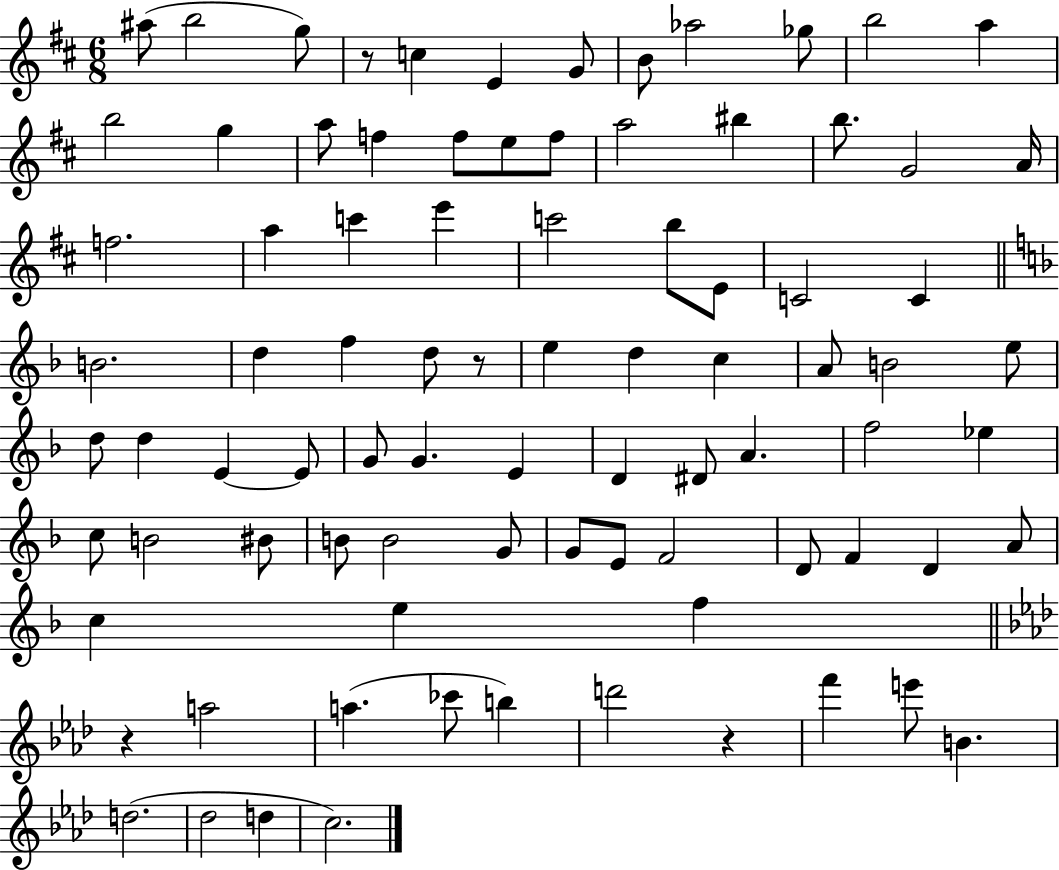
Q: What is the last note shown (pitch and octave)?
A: C5